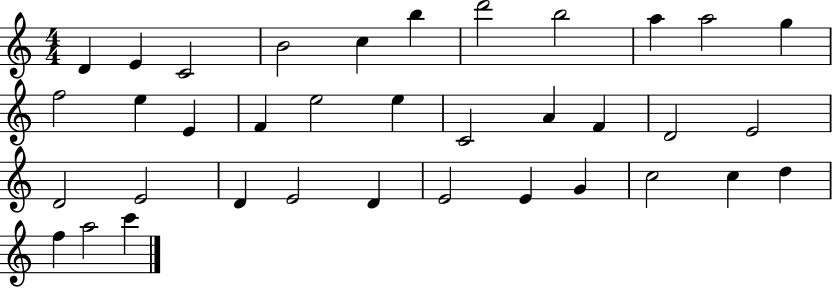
X:1
T:
M:4/4
L:1/8
K:C
D2 E2 C4 | B4 c2 b2 | d'4 b4 | a2 a4 g2 |
f4 e2 E2 | F2 e4 e2 | C4 A2 F2 | D4 E4 |
D4 E4 | D2 E4 D2 | E4 E2 G2 | c4 c2 d2 |
f2 a4 c'2 |]